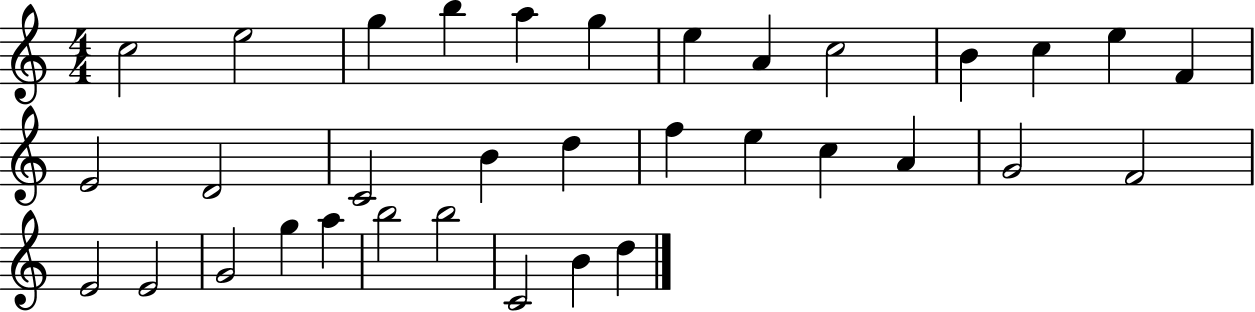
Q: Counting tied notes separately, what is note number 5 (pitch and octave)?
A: A5